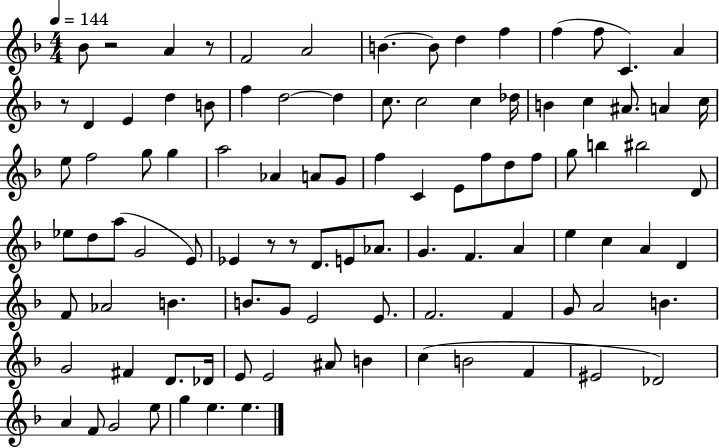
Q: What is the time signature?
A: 4/4